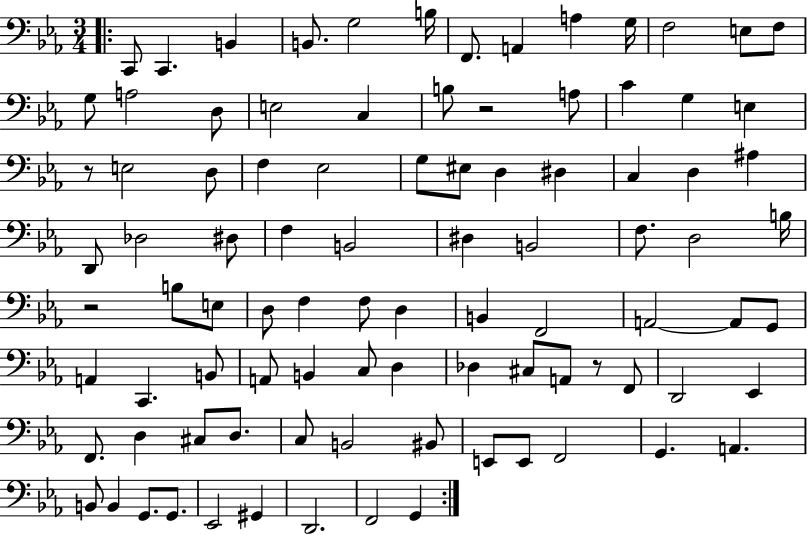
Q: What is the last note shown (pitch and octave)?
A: G2